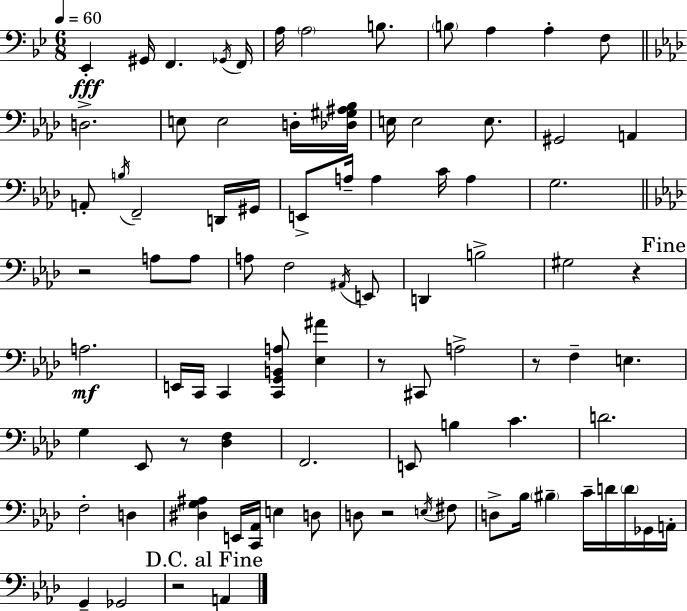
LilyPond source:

{
  \clef bass
  \numericTimeSignature
  \time 6/8
  \key bes \major
  \tempo 4 = 60
  ees,4-.\fff gis,16 f,4. \acciaccatura { ges,16 } f,16 | a16 \parenthesize a2 b8. | \parenthesize b8 a4 a4-. f8 | \bar "||" \break \key aes \major d2.-> | e8 e2 d16-. <des gis ais bes>16 | e16 e2 e8. | gis,2 a,4 | \break a,8-. \acciaccatura { b16 } f,2-- d,16 gis,16 | e,8-> a16-- a4 c'16 a4 | g2. | \bar "||" \break \key aes \major r2 a8 a8 | a8 f2 \acciaccatura { ais,16 } e,8 | d,4 b2-> | gis2 r4 | \break \once \override Score.RehearsalMark.break-visibility = #begin-of-line-invisible \once \override Score.RehearsalMark.self-alignment-X = #RIGHT \mark "Fine" a2.\mf | e,16 c,16 c,4 <c, g, b, a>8 <ees ais'>4 | r8 cis,8 a2-> | r8 f4-- e4. | \break g4 ees,8 r8 <des f>4 | f,2. | e,8 b4 c'4. | d'2. | \break f2-. d4 | <dis g ais>4 e,16 <c, aes,>16 e4 d8 | d8 r2 \acciaccatura { e16 } fis8 | d8-> bes16 \parenthesize bis4-- c'16-- d'16 \parenthesize d'16 ges,16 a,16-. | \break g,4-- ges,2 | r2 a,4 | \once \override Score.RehearsalMark.break-visibility = #begin-of-line-invisible \once \override Score.RehearsalMark.self-alignment-X = #RIGHT \mark "D.C. al Fine" \bar "|."
}